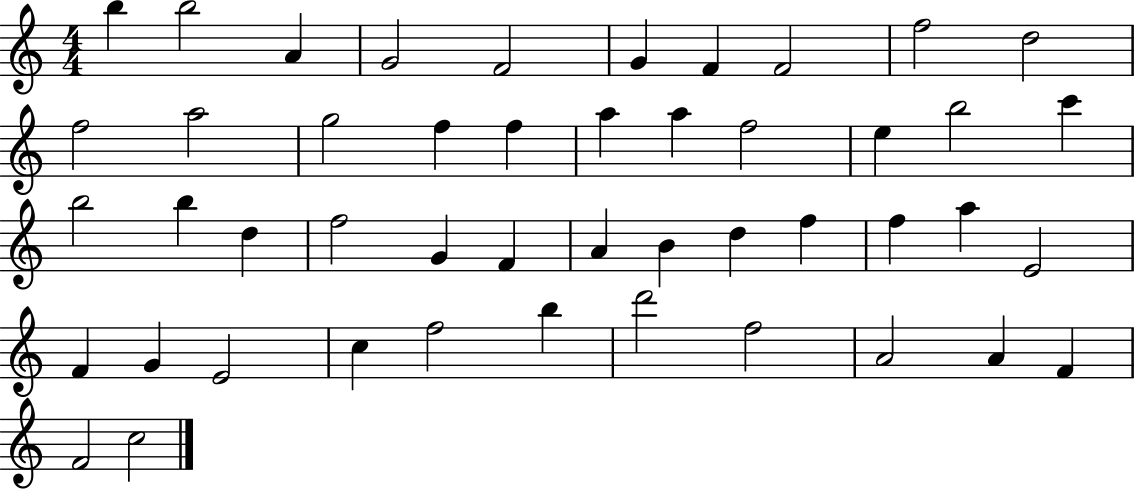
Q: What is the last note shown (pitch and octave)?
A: C5